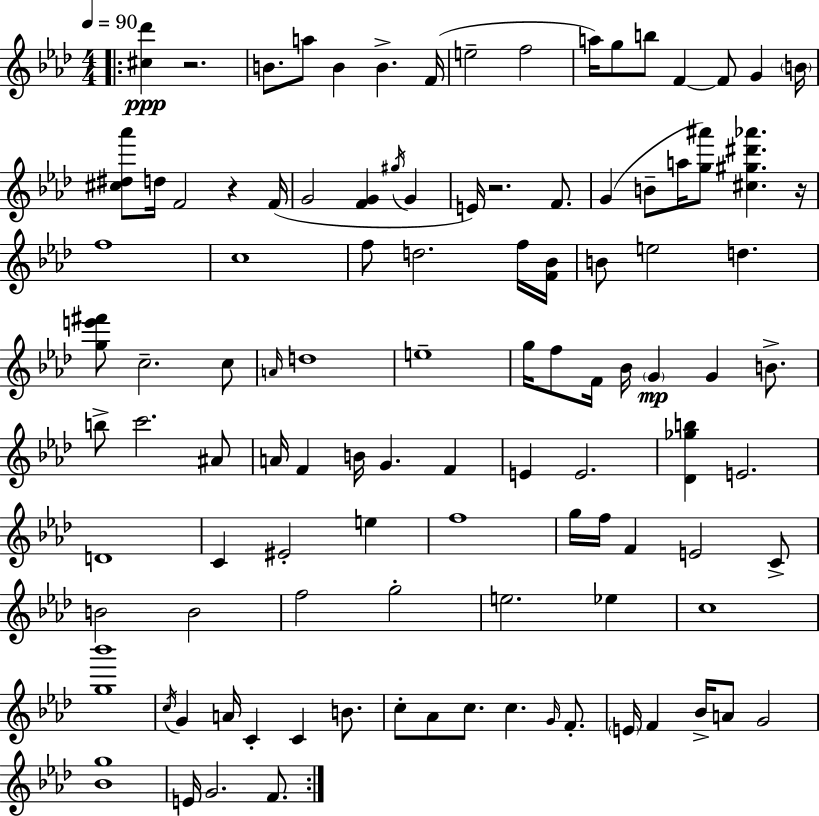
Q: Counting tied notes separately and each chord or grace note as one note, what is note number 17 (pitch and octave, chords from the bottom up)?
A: D5